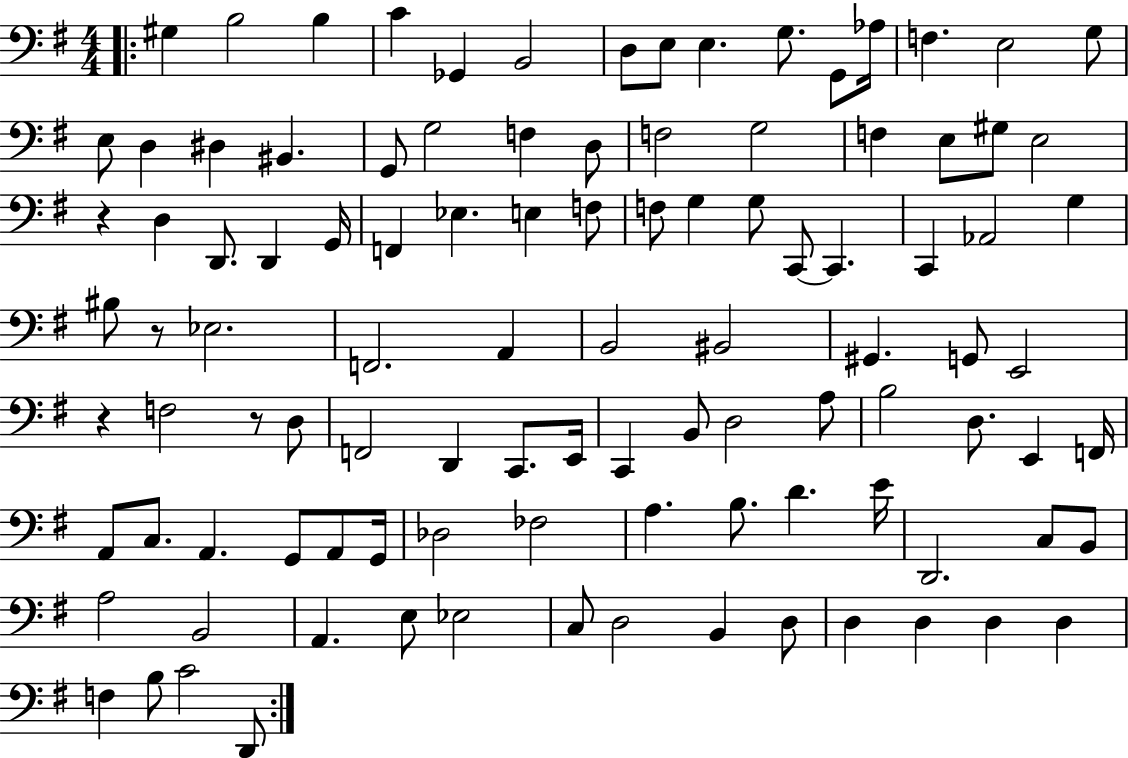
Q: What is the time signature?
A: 4/4